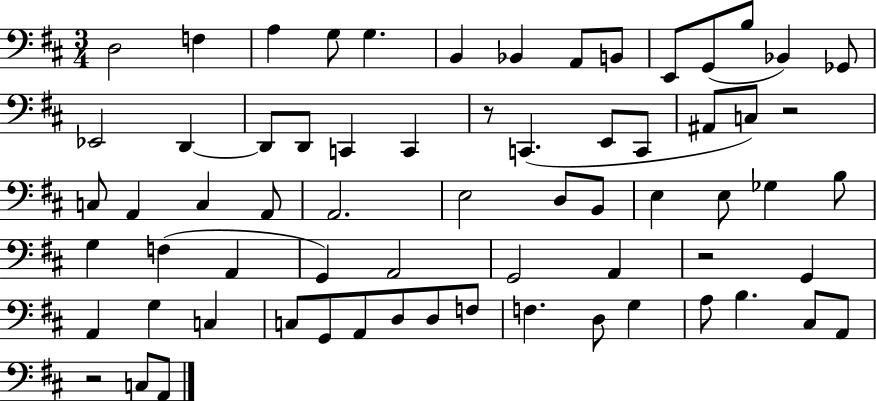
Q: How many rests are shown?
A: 4